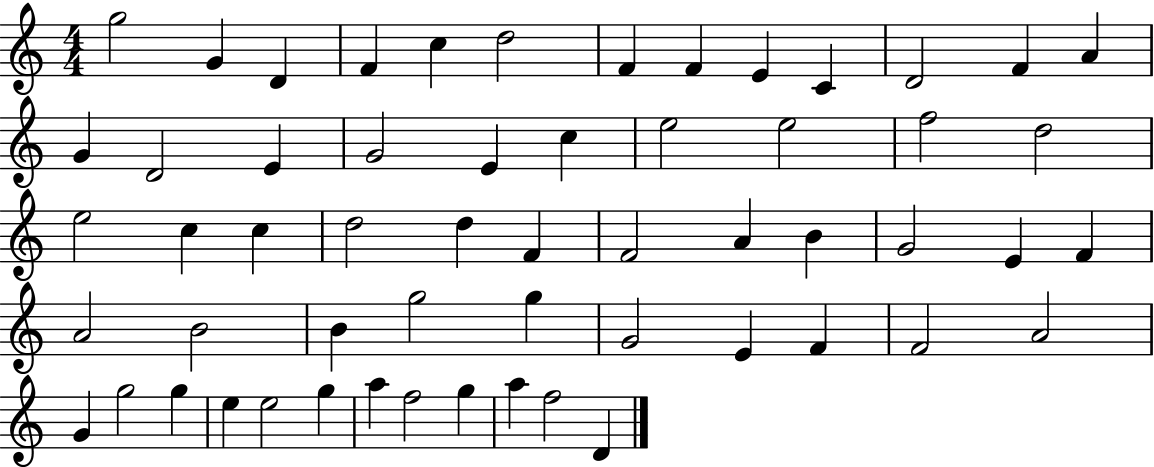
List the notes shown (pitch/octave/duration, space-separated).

G5/h G4/q D4/q F4/q C5/q D5/h F4/q F4/q E4/q C4/q D4/h F4/q A4/q G4/q D4/h E4/q G4/h E4/q C5/q E5/h E5/h F5/h D5/h E5/h C5/q C5/q D5/h D5/q F4/q F4/h A4/q B4/q G4/h E4/q F4/q A4/h B4/h B4/q G5/h G5/q G4/h E4/q F4/q F4/h A4/h G4/q G5/h G5/q E5/q E5/h G5/q A5/q F5/h G5/q A5/q F5/h D4/q